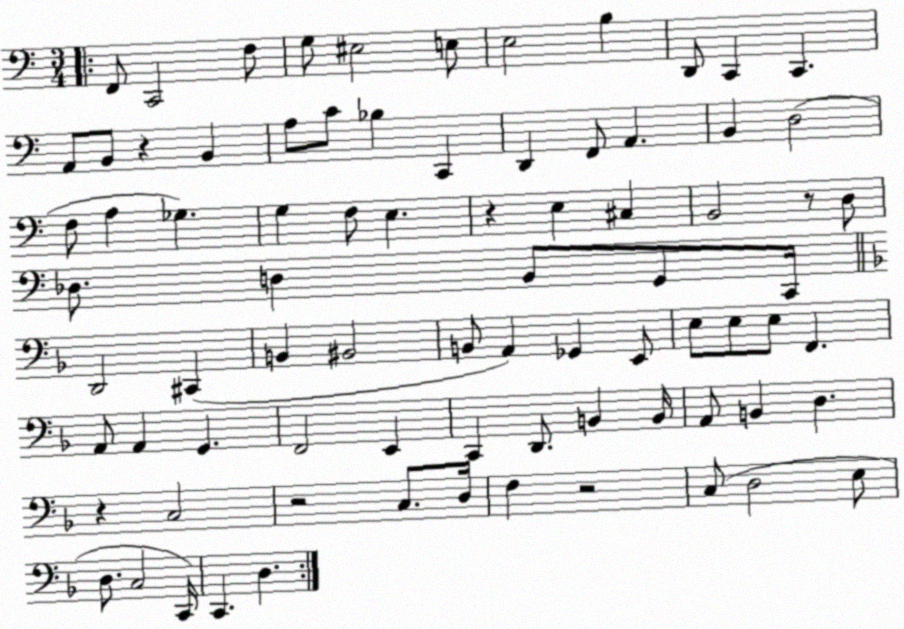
X:1
T:
M:3/4
L:1/8
K:C clef=bass
|: F,, C,,4 F, | G, ^E,4 =E, | E,4 B,2 | D,, C,,2 C,,3 |
A,, B,, z2 B,,2 | A, C _B,2 C,,2 | D,,2 F,, A,,3 | B,,2 (D,4 |
F, A,2 _G,3) | G,2 F, E,3 | z2 E,2 ^C,2 | B,,4 z D, |
_D,3/2 =D,2 B,, G,, C,,/2 ||
K:F clef=bass
D,,4 (^C,,2 | =B,,2 ^B,,4 | =B,, A,,2) _G,,2 E,, | E, E, E, F,,3 |
A,, A,,2 G,,3 | F,,4 E,,2 | C,,2 D,,3/2 =B,,2 =B,,/2 | A,, =B,,2 D,3 |
z2 C,4 | z4 C,3/2 D,/2 | F,2 z4 | (C, D,4 E, |
D,3/2 C,4 C,,/2) | C,,3 D,3 :|